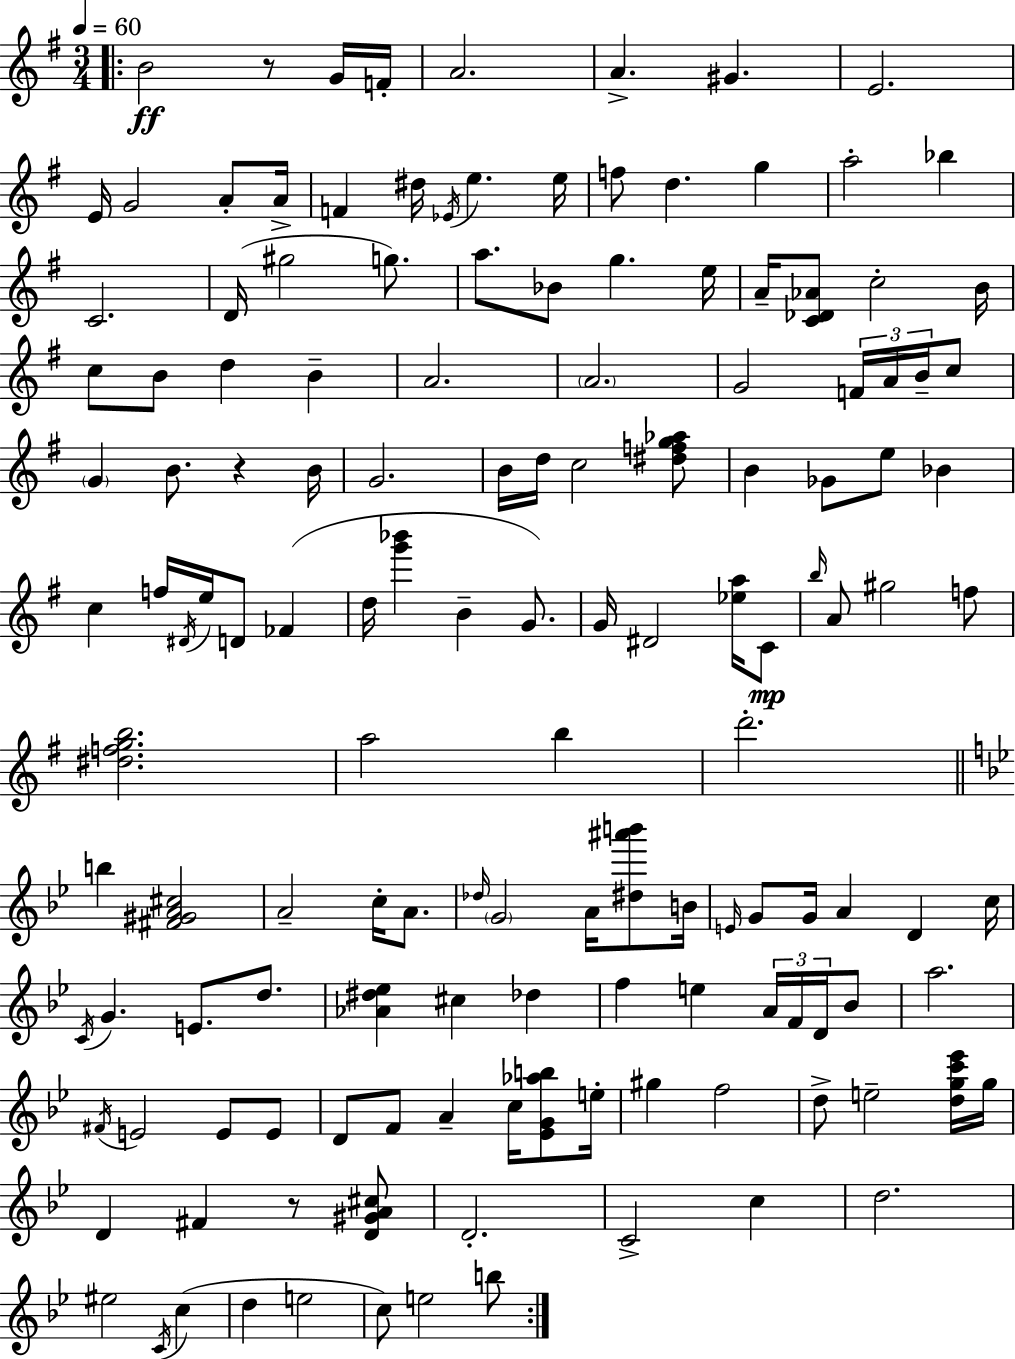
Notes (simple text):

B4/h R/e G4/s F4/s A4/h. A4/q. G#4/q. E4/h. E4/s G4/h A4/e A4/s F4/q D#5/s {Eb4/s} E5/q. E5/s F5/e D5/q. G5/q A5/h Bb5/q C4/h. D4/s G#5/h G5/e. A5/e. Bb4/e G5/q. E5/s A4/s [C4,Db4,Ab4]/e C5/h B4/s C5/e B4/e D5/q B4/q A4/h. A4/h. G4/h 3(F4/s A4/s B4/s) C5/e G4/q B4/e. R/q B4/s G4/h. B4/s D5/s C5/h [D#5,F5,G5,Ab5]/e B4/q Gb4/e E5/e Bb4/q C5/q F5/s {D#4/s} E5/s D4/e Fb4/q D5/s [G6,Bb6]/q B4/q G4/e. G4/s D#4/h [Eb5,A5]/s C4/e {B5/s} A4/e G#5/h F5/e [D#5,F5,G5,B5]/h. A5/h B5/q D6/h. B5/q [F#4,G#4,A4,C#5]/h A4/h C5/s A4/e. {Db5/s} G4/h A4/s [D#5,A#6,B6]/e B4/s {E4/s} G4/e G4/s A4/q D4/q C5/s {C4/s} G4/q. E4/e. D5/e. [Ab4,D#5,Eb5]/q C#5/q Db5/q F5/q E5/q 3(A4/s F4/s D4/s) Bb4/e A5/h. {F#4/s} E4/h E4/e E4/e D4/e F4/e A4/q C5/s [Eb4,G4,Ab5,B5]/e E5/s G#5/q F5/h D5/e E5/h [D5,G5,C6,Eb6]/s G5/s D4/q F#4/q R/e [D4,G#4,A4,C#5]/e D4/h. C4/h C5/q D5/h. E#5/h {C4/s} C5/q D5/q E5/h C5/e E5/h B5/e